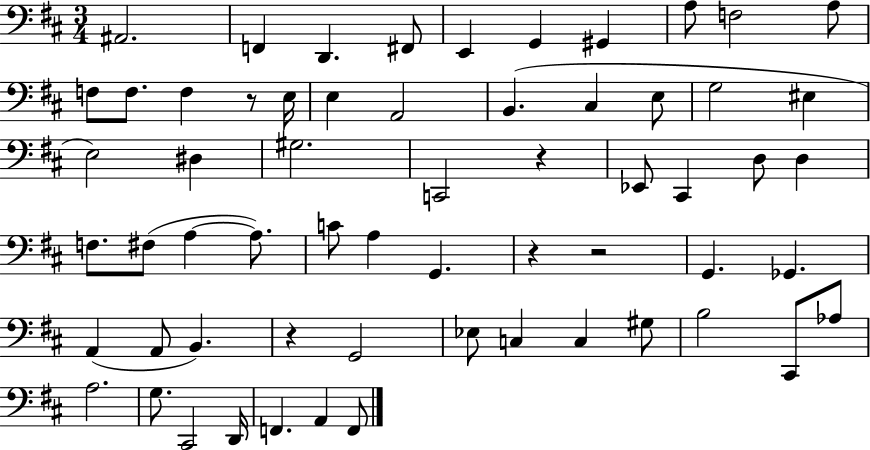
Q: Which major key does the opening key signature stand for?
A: D major